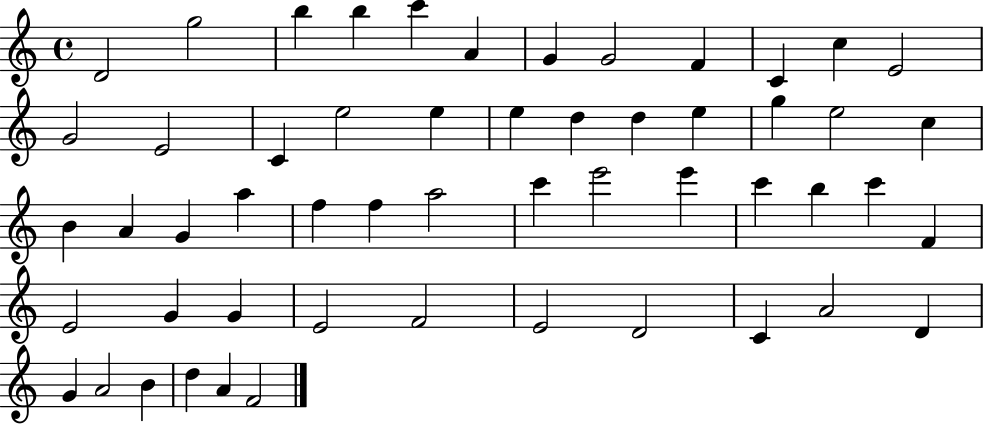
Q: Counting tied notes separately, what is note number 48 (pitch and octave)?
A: D4